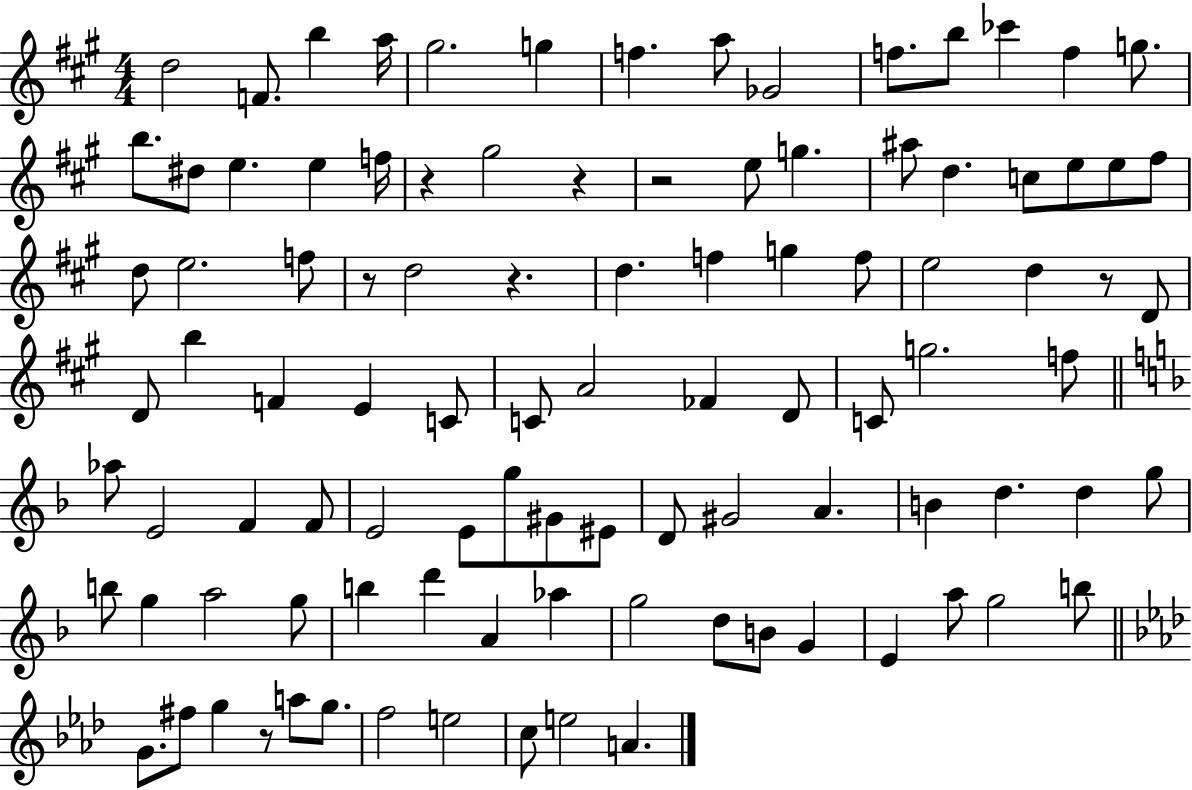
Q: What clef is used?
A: treble